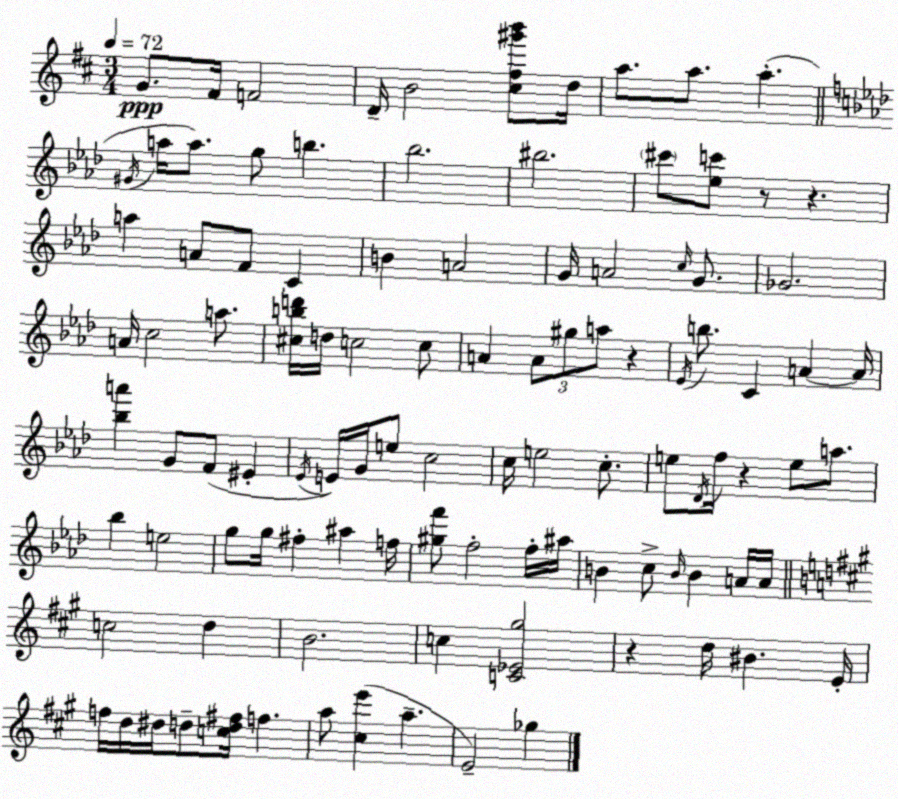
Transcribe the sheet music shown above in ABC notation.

X:1
T:
M:3/4
L:1/8
Q:1/4=72
K:D
!ppp!G3/2 F/2 =F4 | !tenuto!D/2 B4 [cf^g'b'] d/2 | a3/2 a3/2 (.a3 ||
K:Ab
{/^G/2} =a/2 =a3/2) =g =b3 | b6 | ^b6 | ^c' [e=c'] z z3 |
=a2 =A F C2 | =B2 =A4 | G/2 =A4 {c/2} G3/2 | _G6 |
=A/2 c4 =a3/2 | [^c=b=d']/2 =d/2 =c4 =c | =A2 (3=A ^g =a z2 | {/E/2} =b3/2 C2 =A2- =A/2 |
[b=a']2 G (F .^E2 | {/E/2} =E/2) G/2 =e c4 | c/2 =e4 .c3/2 | =e {/D/2} f/2 z2 =e =a3/2 |
b2 =e4 | g g/2 .^f2 ^a2 =f/2 | [^gf'] .f4 .f/2 ^a/2 | =B2 !accent!c {=B/2} =B2 =A/2 =A/2 ||
K:A
=c4 d2 | B6 | =c2 [=C_Eg]4 | z2 d/2 ^B3 .E/2 |
=f/2 d/2 ^d/2 !tenuto!=d [=c=d^f]/2 =f3 | a ([ce']2 !tenuto!a3 | !tenuto!E4) _g2 |]